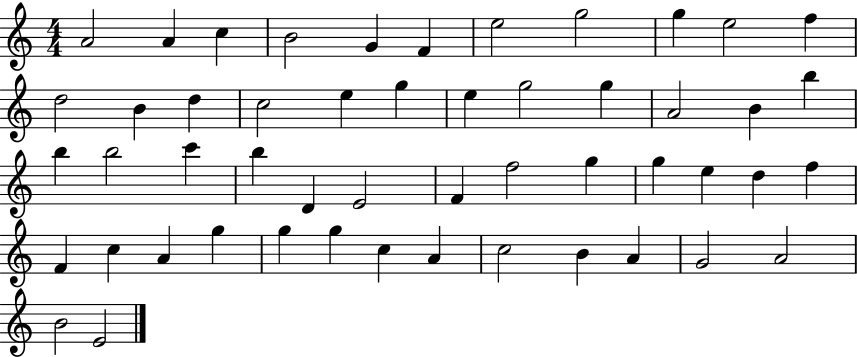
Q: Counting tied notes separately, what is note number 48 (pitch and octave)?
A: G4